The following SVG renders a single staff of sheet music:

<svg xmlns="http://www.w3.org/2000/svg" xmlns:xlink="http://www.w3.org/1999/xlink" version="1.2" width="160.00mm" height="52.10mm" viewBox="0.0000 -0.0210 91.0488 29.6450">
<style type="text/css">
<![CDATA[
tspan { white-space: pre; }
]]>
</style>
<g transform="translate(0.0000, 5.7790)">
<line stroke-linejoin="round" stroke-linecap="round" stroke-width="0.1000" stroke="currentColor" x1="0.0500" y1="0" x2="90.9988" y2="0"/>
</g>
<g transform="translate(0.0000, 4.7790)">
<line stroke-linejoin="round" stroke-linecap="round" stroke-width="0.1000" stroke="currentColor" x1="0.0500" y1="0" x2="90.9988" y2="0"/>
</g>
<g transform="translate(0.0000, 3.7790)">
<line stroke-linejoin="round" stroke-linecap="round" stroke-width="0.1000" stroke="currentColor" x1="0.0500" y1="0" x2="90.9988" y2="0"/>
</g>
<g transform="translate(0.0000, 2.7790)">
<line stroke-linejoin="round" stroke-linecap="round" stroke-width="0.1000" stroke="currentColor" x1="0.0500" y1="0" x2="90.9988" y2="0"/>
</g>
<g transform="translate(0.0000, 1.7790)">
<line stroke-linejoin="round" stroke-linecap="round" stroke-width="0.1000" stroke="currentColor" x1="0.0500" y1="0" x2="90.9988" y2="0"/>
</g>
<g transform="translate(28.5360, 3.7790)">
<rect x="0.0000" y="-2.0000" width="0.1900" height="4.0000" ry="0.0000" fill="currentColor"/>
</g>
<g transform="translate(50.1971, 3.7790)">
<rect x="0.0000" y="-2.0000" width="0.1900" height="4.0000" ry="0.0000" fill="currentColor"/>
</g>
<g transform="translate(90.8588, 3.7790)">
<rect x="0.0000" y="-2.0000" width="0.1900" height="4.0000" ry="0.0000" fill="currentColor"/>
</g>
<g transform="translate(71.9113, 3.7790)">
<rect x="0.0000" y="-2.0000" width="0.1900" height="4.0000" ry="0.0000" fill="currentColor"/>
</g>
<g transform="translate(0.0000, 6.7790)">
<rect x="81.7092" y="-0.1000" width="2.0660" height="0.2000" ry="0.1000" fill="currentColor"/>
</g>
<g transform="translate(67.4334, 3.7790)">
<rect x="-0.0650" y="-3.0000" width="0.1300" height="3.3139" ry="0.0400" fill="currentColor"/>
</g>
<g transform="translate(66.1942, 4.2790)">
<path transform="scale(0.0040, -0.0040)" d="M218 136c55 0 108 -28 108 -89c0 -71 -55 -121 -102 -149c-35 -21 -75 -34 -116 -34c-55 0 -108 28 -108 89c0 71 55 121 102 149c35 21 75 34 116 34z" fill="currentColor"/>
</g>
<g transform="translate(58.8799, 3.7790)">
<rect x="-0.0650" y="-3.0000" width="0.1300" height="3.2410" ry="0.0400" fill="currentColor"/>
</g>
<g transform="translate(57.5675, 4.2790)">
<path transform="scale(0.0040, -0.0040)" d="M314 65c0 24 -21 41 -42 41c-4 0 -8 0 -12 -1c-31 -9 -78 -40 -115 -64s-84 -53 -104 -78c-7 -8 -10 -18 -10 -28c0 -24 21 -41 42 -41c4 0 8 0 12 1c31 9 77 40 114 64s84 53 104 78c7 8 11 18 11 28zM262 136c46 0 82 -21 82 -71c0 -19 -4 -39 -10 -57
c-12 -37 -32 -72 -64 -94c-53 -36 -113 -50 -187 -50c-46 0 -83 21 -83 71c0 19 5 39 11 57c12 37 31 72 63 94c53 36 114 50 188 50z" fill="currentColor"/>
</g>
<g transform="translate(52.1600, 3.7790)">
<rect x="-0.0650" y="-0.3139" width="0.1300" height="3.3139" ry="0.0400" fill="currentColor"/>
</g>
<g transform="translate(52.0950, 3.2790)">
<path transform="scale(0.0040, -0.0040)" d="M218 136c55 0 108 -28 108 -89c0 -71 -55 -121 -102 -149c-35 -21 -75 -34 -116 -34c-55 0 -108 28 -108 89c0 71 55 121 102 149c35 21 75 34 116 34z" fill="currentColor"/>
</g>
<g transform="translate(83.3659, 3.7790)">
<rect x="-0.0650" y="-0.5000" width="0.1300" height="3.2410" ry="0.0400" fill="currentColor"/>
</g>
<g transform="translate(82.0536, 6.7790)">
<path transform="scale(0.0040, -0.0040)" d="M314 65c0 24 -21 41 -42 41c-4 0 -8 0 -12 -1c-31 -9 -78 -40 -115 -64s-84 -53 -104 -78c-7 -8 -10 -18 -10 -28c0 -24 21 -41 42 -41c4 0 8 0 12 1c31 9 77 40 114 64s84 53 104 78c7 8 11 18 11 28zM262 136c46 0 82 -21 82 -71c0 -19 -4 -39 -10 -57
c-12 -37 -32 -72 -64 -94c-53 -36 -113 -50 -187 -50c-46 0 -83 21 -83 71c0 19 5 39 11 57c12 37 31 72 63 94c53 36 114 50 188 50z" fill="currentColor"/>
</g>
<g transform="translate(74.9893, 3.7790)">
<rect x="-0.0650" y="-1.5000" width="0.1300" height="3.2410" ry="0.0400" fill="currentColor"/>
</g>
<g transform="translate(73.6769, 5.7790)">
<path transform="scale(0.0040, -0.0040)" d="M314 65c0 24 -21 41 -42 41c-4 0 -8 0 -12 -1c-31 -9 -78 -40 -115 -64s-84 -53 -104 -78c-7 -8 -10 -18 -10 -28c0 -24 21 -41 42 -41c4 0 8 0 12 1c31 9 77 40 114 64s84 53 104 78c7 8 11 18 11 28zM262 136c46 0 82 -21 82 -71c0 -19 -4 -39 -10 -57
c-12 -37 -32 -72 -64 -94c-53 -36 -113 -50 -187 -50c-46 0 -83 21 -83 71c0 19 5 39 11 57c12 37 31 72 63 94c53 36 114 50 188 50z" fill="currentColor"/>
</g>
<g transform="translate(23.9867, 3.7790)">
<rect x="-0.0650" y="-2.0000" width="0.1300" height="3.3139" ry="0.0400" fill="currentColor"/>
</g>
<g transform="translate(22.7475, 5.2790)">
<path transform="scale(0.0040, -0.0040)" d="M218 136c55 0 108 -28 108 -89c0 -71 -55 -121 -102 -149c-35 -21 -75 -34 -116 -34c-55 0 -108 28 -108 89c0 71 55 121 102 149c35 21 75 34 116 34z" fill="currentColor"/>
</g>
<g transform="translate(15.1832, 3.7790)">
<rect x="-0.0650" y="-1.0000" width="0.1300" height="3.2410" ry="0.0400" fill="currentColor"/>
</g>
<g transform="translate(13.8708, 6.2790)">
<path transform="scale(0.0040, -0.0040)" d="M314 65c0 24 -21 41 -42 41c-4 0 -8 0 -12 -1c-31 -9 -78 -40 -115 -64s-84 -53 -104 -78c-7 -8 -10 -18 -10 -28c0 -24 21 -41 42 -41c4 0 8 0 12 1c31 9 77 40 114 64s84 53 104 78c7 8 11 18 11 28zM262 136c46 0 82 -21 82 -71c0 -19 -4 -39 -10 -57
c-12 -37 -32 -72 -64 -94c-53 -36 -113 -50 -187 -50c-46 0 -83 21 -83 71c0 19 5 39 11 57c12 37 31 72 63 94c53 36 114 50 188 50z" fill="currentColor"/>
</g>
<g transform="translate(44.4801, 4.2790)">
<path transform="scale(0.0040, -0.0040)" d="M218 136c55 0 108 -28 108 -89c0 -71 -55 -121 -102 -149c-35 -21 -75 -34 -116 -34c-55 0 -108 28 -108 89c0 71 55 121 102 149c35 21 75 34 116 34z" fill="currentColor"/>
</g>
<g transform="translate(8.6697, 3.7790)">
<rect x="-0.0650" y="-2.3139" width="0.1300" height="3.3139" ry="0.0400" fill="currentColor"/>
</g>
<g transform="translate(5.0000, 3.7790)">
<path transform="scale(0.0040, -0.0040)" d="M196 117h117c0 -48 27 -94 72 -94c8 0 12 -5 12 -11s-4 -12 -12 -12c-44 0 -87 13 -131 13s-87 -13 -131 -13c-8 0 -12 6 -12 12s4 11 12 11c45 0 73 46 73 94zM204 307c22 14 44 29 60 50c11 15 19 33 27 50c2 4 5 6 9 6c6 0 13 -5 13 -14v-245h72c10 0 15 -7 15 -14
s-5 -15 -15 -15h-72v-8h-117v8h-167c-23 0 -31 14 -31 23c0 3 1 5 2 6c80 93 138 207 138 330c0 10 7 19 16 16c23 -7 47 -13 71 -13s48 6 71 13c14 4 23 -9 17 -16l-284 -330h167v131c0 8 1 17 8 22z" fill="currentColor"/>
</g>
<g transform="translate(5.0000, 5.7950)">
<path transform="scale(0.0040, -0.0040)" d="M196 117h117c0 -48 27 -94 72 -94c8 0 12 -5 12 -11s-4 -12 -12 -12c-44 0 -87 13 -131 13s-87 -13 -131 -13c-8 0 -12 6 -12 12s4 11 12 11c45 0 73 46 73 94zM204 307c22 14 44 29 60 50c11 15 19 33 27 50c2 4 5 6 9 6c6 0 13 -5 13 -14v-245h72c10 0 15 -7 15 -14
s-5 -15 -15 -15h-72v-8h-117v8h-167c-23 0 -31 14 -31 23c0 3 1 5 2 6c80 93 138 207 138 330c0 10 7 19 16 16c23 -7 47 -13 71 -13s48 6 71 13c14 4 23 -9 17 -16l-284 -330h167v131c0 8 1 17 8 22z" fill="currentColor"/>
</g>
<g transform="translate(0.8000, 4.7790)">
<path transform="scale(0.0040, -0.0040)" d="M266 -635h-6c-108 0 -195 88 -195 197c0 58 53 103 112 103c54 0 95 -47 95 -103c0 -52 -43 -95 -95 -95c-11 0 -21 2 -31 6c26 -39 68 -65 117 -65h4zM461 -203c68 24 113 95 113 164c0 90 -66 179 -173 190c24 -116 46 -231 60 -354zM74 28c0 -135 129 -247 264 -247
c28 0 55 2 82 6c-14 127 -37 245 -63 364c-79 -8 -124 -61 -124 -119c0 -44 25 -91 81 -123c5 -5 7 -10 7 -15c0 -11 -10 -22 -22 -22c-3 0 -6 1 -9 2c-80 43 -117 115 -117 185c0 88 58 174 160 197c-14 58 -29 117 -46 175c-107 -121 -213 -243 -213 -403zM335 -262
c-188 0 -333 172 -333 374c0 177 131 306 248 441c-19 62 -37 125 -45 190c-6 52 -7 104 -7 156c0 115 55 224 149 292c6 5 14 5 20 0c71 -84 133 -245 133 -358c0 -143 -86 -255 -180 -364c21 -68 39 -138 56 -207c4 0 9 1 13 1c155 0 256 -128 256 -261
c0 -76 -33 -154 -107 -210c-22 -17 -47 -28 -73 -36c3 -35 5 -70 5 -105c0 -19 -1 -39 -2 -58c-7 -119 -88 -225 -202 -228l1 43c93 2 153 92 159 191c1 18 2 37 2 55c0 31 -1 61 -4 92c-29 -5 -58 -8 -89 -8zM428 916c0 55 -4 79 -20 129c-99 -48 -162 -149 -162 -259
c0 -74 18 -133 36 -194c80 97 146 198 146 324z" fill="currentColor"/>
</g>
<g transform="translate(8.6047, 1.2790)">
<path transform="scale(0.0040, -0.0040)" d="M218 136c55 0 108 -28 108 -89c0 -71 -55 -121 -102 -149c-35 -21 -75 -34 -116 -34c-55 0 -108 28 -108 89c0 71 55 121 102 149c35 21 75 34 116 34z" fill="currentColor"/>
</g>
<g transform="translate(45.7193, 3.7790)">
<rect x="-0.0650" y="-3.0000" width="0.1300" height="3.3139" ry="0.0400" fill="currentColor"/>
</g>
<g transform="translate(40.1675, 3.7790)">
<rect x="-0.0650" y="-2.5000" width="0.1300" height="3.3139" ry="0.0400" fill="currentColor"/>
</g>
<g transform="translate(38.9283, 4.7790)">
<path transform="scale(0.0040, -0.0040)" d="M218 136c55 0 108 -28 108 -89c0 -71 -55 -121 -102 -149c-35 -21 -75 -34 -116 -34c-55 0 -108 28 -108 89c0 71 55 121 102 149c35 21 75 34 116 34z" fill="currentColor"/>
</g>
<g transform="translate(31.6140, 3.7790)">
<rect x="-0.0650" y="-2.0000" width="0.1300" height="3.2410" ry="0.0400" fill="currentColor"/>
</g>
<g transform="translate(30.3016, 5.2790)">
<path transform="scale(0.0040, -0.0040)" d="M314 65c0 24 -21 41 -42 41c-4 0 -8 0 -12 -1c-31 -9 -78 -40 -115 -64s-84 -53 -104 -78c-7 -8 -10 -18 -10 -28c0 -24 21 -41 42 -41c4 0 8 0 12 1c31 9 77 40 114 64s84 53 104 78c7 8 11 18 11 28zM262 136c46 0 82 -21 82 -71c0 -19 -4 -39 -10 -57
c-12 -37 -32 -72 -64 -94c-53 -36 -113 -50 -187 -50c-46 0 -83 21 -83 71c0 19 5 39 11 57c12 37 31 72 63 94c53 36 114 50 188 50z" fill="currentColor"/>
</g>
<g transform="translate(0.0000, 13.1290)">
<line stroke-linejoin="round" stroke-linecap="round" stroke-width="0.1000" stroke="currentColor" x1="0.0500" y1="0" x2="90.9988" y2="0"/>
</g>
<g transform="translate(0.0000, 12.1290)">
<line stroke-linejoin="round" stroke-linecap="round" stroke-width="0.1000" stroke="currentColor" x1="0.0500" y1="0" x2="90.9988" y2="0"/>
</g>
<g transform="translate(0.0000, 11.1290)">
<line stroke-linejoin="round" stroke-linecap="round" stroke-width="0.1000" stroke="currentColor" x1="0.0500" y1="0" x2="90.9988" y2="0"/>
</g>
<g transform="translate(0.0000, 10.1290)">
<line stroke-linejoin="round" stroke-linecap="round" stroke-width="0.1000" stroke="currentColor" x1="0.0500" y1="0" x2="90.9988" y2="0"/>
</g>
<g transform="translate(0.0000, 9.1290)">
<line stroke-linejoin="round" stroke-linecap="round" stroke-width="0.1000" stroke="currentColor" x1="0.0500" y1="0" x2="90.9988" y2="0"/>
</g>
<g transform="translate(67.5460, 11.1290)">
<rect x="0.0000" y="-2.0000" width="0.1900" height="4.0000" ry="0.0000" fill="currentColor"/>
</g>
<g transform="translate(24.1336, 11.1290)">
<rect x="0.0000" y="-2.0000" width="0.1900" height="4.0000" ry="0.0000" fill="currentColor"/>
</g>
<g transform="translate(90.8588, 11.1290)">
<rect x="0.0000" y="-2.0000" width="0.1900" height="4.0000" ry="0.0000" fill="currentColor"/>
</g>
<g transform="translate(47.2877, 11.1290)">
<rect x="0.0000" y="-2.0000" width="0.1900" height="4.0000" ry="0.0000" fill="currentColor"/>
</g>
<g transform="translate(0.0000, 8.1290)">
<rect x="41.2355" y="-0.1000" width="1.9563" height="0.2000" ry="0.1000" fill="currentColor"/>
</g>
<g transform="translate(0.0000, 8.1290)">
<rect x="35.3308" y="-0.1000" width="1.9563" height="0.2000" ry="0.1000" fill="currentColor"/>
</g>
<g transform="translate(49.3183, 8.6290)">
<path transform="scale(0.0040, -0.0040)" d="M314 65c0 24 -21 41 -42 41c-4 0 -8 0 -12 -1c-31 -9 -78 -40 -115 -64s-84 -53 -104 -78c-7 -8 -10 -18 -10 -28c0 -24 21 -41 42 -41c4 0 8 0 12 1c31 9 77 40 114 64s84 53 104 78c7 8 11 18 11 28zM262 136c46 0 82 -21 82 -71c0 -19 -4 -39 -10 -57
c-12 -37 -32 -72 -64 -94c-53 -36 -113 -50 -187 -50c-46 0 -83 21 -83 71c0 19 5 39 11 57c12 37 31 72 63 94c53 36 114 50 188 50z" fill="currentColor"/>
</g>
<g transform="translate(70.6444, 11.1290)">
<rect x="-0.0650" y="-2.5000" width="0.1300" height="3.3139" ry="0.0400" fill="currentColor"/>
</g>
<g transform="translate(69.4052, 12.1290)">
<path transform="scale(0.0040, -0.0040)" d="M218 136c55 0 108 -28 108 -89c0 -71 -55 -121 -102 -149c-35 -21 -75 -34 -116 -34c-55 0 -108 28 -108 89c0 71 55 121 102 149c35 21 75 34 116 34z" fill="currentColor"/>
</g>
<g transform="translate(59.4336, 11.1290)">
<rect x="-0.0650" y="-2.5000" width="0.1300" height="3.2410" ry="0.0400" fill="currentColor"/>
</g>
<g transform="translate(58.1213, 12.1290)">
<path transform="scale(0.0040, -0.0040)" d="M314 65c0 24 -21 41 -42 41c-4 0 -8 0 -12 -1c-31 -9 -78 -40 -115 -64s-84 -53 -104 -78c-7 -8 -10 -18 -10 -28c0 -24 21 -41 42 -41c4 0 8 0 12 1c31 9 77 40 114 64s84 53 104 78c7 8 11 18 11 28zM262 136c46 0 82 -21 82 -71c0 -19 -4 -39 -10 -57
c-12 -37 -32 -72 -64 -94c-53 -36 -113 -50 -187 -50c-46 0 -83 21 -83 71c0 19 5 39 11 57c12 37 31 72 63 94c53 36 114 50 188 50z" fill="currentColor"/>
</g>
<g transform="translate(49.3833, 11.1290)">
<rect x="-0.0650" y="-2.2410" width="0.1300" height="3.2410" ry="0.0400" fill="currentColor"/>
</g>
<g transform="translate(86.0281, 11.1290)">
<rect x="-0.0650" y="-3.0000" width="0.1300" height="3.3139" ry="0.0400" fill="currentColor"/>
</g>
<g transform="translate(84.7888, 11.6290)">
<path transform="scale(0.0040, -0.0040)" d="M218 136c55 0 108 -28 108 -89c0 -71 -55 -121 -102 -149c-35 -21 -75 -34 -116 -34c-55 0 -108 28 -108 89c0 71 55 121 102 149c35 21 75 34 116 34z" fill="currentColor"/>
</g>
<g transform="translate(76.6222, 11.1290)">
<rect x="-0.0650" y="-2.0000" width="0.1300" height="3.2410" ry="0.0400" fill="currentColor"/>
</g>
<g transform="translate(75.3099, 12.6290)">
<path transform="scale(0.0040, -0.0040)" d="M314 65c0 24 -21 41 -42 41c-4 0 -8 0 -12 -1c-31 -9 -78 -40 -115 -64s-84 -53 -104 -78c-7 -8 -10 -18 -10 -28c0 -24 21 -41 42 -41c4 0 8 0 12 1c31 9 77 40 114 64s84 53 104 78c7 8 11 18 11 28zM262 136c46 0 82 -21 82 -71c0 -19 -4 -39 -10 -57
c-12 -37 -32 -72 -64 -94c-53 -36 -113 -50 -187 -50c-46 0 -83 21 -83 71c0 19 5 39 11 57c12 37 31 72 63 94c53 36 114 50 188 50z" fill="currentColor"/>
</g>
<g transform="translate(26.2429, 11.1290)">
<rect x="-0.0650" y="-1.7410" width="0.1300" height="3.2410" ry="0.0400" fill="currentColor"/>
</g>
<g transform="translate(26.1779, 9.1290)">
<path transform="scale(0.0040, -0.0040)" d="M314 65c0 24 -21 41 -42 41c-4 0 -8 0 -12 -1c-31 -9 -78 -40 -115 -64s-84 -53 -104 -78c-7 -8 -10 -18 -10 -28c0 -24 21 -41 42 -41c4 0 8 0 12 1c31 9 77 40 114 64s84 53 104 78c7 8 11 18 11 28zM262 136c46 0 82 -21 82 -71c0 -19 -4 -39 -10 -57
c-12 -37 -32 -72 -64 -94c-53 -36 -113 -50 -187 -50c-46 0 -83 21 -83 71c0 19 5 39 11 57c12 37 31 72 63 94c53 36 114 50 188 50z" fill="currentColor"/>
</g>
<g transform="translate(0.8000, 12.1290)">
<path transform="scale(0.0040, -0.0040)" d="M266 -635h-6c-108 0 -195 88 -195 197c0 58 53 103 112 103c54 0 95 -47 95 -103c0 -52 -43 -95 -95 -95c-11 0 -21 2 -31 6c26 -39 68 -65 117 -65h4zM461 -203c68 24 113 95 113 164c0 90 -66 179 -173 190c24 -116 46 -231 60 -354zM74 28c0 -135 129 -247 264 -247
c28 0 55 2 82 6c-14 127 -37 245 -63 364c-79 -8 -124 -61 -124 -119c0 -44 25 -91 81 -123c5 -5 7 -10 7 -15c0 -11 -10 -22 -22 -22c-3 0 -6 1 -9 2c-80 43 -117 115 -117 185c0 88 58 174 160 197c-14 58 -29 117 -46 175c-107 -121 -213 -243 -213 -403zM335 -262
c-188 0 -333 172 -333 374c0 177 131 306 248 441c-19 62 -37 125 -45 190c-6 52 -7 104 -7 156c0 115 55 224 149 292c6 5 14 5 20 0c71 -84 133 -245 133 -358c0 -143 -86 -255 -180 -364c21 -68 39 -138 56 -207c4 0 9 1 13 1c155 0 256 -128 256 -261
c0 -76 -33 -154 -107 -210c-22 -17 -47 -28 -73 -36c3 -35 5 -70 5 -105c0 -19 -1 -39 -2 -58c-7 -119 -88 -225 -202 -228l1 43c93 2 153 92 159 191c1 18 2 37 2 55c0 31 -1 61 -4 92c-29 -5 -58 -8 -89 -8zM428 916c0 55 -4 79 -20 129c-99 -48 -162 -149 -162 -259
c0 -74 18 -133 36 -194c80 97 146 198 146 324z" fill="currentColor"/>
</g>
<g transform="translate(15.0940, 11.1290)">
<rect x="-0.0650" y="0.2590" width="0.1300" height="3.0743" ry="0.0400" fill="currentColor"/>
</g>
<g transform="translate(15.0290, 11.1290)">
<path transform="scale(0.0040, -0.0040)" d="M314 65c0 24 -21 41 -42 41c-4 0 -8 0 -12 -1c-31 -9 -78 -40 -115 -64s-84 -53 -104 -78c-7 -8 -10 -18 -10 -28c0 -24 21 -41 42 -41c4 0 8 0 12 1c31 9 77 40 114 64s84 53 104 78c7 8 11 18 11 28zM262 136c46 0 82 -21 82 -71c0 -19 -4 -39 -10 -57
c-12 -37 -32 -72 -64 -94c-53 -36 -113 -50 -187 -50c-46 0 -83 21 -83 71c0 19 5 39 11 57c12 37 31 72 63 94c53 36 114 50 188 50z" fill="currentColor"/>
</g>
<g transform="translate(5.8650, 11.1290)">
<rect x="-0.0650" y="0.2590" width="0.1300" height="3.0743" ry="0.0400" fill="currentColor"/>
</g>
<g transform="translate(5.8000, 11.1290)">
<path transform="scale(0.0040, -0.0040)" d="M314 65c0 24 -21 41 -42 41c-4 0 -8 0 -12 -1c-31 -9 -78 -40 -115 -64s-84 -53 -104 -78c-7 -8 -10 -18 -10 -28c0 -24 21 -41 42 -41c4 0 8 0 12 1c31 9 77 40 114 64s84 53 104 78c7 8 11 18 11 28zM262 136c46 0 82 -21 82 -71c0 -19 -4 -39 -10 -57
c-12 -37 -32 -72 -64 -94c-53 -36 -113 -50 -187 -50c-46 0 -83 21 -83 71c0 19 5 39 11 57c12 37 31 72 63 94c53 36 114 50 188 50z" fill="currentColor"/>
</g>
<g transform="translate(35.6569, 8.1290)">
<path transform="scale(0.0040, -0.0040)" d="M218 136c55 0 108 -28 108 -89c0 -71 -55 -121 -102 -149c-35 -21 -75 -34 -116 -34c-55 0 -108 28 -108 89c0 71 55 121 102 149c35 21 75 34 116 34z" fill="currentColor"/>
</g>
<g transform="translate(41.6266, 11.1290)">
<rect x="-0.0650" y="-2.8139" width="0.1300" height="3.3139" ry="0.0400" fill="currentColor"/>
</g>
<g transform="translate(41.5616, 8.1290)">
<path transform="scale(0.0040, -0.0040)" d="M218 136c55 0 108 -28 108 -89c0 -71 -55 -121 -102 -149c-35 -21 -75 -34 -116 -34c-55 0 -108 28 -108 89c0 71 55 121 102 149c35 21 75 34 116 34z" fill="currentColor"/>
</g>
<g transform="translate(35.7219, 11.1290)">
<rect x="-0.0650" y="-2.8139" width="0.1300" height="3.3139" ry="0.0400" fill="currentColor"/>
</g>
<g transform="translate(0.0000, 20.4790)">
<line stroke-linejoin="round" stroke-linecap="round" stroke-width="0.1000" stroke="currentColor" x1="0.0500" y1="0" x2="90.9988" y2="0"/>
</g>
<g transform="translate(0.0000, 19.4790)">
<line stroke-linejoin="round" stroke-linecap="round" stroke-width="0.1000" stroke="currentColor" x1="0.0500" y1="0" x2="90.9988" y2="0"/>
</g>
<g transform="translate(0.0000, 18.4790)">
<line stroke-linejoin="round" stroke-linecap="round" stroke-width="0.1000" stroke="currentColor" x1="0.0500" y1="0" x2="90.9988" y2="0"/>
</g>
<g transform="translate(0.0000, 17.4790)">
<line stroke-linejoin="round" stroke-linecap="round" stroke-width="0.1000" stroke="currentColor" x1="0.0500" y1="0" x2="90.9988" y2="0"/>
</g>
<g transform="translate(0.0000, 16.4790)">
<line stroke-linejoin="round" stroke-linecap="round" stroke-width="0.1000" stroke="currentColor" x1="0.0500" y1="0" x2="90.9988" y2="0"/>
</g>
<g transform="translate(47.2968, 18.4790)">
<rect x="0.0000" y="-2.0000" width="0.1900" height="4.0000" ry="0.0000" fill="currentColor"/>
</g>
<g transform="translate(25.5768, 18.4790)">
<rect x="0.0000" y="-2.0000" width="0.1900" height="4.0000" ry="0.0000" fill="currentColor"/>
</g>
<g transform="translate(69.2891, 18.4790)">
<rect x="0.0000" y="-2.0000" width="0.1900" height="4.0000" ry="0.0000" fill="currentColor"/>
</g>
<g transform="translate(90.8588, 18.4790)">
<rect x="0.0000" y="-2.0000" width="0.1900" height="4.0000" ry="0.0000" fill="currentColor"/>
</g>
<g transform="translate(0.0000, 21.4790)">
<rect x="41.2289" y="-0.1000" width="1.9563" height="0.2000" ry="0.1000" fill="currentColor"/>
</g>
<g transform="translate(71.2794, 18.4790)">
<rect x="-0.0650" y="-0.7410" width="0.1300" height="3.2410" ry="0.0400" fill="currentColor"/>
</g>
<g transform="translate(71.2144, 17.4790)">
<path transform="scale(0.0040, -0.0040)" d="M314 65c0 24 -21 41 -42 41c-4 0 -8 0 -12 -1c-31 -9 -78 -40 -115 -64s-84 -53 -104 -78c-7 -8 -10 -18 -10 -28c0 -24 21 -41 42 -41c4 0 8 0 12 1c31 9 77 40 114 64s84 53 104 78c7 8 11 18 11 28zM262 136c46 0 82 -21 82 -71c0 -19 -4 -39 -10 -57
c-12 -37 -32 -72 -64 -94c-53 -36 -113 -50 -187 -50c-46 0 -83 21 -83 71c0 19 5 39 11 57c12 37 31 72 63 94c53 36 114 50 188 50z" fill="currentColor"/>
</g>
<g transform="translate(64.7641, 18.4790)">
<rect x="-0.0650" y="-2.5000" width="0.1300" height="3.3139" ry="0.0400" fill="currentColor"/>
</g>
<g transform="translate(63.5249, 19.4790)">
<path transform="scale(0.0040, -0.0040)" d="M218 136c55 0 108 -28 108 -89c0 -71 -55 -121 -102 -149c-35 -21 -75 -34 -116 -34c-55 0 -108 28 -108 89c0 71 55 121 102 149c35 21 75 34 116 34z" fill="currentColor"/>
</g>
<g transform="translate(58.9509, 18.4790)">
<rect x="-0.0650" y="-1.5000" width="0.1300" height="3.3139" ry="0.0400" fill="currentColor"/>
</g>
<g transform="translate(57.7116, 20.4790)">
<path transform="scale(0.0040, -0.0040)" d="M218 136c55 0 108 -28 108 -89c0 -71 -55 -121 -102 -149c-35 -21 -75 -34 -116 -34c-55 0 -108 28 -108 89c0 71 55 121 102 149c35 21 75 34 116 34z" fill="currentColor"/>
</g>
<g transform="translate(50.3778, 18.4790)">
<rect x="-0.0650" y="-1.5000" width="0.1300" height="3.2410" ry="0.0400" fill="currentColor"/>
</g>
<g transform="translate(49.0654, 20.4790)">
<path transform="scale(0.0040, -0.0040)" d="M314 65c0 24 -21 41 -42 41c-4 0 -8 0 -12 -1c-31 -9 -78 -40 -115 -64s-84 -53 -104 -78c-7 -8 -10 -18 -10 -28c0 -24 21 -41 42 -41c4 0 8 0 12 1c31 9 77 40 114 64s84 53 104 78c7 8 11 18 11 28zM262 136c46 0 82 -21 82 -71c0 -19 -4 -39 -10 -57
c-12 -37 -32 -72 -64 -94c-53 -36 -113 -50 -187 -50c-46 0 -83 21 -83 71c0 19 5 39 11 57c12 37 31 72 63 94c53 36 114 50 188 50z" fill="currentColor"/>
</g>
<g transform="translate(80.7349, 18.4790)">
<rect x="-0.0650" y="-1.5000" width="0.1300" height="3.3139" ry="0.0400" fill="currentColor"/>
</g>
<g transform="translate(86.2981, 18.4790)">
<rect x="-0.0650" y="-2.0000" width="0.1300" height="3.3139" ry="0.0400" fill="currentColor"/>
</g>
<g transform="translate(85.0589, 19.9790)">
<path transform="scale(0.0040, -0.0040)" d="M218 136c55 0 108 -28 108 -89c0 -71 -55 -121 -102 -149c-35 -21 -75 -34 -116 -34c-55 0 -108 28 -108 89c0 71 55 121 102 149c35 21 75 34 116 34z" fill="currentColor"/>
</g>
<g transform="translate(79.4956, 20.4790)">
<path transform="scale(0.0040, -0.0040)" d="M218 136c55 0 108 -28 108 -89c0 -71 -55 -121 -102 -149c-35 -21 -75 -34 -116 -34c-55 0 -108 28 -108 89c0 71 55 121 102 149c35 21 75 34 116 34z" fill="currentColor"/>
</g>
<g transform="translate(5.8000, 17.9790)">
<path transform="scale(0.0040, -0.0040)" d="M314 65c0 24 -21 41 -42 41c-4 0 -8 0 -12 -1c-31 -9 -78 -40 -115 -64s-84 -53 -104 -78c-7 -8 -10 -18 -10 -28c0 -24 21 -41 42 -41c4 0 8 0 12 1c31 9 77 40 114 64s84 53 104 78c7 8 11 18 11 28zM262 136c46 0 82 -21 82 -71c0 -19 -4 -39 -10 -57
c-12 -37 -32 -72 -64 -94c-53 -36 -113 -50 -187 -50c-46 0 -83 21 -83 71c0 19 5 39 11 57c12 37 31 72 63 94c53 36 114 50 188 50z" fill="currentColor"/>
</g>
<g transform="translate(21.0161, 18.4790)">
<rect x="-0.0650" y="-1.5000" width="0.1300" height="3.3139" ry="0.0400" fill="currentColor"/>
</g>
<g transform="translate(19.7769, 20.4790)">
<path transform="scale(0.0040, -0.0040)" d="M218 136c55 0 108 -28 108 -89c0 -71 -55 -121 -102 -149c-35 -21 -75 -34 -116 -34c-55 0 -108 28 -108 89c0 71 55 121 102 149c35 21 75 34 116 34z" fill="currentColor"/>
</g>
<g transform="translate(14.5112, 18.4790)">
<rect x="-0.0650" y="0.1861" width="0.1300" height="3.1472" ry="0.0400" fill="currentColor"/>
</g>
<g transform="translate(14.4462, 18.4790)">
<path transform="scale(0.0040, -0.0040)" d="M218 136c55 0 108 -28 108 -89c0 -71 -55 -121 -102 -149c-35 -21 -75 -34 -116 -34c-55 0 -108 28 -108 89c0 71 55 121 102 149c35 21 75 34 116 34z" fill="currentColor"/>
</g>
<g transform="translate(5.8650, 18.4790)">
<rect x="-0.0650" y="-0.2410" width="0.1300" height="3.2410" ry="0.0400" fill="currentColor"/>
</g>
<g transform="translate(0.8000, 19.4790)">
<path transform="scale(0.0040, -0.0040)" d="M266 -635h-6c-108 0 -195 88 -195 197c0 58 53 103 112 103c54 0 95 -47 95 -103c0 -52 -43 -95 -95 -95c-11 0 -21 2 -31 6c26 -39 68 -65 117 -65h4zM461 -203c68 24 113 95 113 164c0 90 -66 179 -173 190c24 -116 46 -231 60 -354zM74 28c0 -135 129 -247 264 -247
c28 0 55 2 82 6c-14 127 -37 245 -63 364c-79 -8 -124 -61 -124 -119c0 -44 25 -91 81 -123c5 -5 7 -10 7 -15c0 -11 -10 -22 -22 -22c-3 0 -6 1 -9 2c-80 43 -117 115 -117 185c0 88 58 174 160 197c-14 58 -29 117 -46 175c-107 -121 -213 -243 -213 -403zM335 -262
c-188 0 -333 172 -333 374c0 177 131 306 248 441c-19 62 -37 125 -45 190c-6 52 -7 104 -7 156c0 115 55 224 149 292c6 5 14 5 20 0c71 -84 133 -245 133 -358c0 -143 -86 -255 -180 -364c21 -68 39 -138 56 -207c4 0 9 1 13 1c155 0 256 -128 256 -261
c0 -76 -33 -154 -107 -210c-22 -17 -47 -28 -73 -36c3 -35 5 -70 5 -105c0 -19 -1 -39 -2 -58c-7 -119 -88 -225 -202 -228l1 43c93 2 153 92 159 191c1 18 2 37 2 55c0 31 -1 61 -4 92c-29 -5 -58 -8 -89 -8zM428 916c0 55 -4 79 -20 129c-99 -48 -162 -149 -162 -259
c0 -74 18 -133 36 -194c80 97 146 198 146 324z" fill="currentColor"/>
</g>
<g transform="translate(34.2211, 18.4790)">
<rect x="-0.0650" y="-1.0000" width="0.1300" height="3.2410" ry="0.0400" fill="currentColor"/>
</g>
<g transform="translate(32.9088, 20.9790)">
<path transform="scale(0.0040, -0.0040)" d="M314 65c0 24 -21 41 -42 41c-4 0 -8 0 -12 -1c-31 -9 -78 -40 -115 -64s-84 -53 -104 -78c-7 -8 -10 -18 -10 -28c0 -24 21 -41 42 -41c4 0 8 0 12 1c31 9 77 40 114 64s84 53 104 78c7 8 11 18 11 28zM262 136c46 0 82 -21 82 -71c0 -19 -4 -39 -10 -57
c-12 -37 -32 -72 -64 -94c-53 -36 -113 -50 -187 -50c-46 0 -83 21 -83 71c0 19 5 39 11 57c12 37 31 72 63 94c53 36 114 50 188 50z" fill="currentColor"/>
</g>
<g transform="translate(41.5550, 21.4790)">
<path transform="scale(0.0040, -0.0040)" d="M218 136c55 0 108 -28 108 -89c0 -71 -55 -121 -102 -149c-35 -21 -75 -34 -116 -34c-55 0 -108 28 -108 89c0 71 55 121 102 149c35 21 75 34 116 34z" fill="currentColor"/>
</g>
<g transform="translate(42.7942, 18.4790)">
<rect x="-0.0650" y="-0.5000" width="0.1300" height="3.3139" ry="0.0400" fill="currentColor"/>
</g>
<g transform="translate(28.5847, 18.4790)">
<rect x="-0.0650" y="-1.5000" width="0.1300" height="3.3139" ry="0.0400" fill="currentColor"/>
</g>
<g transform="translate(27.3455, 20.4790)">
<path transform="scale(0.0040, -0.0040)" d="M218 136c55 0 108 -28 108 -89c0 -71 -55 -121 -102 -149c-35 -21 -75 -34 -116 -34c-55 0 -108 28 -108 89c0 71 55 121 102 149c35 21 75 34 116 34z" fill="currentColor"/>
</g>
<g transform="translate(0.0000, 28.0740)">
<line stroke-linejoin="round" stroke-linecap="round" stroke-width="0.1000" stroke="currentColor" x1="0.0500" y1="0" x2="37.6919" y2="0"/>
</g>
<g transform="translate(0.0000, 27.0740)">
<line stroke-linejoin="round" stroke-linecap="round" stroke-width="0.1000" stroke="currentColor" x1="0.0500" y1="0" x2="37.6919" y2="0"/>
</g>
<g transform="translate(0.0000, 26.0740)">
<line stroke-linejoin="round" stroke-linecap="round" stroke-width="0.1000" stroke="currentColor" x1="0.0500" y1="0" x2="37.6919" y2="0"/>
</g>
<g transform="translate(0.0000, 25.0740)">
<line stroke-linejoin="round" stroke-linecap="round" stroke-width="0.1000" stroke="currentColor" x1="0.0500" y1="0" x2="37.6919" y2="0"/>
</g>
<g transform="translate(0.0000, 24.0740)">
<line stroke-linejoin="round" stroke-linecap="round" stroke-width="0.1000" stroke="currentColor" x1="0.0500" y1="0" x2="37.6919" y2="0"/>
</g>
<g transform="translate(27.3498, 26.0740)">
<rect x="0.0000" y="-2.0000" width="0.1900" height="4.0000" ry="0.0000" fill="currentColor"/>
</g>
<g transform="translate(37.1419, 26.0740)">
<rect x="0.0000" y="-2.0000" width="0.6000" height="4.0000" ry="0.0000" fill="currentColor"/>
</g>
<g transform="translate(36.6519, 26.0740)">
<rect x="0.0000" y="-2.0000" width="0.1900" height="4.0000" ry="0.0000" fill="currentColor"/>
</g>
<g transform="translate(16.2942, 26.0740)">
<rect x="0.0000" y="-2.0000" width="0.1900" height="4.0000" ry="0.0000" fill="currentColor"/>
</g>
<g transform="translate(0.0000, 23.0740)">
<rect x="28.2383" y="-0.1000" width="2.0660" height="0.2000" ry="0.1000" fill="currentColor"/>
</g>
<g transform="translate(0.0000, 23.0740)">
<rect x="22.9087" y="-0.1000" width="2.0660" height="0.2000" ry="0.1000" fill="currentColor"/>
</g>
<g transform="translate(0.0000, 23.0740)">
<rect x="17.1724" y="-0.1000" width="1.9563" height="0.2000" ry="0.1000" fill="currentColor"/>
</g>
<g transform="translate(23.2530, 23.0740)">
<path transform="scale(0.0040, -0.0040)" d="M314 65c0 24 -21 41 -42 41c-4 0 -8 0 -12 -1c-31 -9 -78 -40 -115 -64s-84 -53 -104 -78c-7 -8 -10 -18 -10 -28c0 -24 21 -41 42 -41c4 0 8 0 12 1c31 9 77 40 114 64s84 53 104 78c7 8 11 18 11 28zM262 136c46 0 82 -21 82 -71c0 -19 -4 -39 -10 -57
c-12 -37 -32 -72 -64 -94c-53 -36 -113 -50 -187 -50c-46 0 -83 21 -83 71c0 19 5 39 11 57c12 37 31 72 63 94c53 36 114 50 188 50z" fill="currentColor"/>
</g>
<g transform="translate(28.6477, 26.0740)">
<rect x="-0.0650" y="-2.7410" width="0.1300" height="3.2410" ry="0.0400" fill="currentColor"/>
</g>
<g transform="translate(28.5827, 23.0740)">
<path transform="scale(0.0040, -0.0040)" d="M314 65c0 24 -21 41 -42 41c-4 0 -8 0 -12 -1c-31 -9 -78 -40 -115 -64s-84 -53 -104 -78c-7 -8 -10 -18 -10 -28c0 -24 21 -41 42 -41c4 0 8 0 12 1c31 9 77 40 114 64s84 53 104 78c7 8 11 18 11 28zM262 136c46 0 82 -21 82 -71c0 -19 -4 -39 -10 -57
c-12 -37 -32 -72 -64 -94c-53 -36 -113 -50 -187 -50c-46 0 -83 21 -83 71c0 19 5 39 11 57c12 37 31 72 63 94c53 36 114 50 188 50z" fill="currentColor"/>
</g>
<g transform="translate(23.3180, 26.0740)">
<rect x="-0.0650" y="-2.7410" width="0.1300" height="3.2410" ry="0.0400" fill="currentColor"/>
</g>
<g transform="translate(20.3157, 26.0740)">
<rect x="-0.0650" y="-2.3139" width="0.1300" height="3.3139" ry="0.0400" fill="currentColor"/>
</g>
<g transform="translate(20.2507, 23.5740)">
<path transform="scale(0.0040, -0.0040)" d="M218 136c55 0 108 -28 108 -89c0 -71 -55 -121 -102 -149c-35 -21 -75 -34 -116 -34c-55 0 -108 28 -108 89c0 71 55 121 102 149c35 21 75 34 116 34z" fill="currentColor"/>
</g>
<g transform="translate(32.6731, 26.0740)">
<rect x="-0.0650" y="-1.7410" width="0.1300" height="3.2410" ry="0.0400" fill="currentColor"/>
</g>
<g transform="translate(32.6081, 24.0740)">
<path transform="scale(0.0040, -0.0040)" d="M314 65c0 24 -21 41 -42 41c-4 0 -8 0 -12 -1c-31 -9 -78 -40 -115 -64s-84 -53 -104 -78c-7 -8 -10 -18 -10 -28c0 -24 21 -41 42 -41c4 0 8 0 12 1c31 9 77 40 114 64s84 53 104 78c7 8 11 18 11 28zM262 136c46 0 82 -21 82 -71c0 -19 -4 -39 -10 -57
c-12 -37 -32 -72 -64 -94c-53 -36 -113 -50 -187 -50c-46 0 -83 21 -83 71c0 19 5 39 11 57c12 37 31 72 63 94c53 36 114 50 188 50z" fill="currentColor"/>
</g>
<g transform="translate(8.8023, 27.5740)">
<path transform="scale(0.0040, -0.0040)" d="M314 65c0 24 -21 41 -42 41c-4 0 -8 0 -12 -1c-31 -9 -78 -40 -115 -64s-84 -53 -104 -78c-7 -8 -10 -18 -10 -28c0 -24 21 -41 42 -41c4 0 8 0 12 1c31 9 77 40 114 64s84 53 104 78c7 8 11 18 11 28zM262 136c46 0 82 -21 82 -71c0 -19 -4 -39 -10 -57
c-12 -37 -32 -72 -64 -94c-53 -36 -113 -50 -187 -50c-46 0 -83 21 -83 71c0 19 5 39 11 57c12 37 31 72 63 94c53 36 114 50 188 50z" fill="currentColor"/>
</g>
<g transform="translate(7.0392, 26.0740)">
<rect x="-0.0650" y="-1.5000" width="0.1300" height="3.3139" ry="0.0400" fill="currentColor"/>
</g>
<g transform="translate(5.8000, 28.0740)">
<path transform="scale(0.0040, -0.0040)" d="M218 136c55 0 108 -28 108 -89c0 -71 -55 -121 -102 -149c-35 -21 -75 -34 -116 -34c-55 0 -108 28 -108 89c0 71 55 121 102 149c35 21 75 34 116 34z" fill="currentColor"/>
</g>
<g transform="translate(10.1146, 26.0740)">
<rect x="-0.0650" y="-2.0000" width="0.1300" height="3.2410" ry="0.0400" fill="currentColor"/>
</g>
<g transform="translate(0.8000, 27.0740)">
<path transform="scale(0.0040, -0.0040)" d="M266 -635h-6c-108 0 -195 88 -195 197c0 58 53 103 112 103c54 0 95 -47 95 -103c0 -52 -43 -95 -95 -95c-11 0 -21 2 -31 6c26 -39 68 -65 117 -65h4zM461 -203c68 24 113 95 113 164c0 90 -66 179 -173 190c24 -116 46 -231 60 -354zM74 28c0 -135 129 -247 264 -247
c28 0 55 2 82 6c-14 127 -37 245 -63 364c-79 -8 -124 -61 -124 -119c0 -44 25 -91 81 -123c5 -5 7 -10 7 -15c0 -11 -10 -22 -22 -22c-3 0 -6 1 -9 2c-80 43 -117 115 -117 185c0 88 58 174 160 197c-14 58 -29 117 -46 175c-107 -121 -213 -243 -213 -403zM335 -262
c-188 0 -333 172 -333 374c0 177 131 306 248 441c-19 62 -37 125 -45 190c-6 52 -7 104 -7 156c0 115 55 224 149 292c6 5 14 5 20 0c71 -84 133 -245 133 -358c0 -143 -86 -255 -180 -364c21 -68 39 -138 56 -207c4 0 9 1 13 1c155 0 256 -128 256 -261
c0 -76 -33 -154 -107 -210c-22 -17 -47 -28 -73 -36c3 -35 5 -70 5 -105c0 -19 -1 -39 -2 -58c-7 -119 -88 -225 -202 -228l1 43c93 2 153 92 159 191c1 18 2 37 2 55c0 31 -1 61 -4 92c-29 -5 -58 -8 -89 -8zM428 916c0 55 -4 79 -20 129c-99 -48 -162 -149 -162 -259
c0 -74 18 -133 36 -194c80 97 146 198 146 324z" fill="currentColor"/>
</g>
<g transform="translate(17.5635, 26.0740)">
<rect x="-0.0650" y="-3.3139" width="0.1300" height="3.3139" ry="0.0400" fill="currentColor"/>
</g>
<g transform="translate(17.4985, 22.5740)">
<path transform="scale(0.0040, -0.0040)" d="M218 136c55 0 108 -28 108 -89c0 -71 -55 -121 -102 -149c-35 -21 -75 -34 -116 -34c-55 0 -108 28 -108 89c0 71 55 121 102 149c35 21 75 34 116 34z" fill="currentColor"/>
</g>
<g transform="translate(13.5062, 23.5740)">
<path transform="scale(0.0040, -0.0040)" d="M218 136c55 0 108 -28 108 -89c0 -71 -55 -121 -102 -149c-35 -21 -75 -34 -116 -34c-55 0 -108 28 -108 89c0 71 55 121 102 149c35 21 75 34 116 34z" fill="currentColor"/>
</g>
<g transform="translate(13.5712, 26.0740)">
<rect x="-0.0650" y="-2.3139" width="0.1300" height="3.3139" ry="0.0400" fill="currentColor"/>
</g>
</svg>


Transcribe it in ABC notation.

X:1
T:
M:4/4
L:1/8
K:C
g2 D4 F2 | F4 G2 A2 | c2 A4 A2 | E4 C4 |
B4 B4 | f4 a2 a2 | g4 G4 | G2 F4 A2 |
c4 B2 E2 | E2 D4 C2 | E4 E2 G2 | d4 E2 F2 |
E2 F4 g2 | b2 g2 a4 | a4 f4 |]